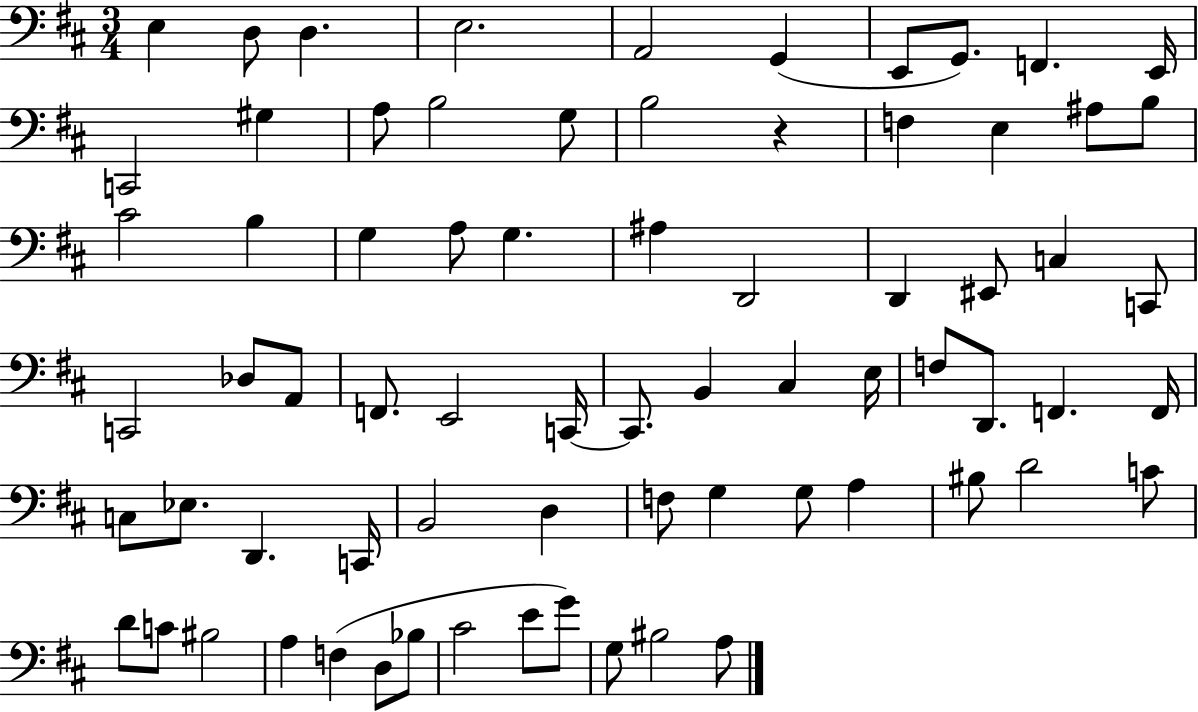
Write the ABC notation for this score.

X:1
T:
M:3/4
L:1/8
K:D clef=bass
E,2 D, D,3 | E,6 | A,,4 (G,,2 | E,, G,,3/2) =F,,3 E,,/2 |
=C,,4 ^G,2 | A, B,4 G, | B,4 z2 | =F,2 E,2 ^A, B, |
C4 B,2 | G,2 A, G,3 | ^A,2 D,,4 | D,,2 ^E,, =C,2 =C,, |
=C,,4 _D, A,, | =F,,3/2 E,,4 =C,,/2- | =C,,3/2 B,,2 ^C,2 E,/2 | =F, D,,3/2 =F,,3 =F,,/2 |
=C, _E,3/2 D,,3 =C,,/2 | B,,4 D,2 | =F, G,2 G, A,2 | ^B, D4 =C |
D =C ^B,4 | A,2 (=F,2 D, _B, | C4 E G) | G, ^B,4 A, |]